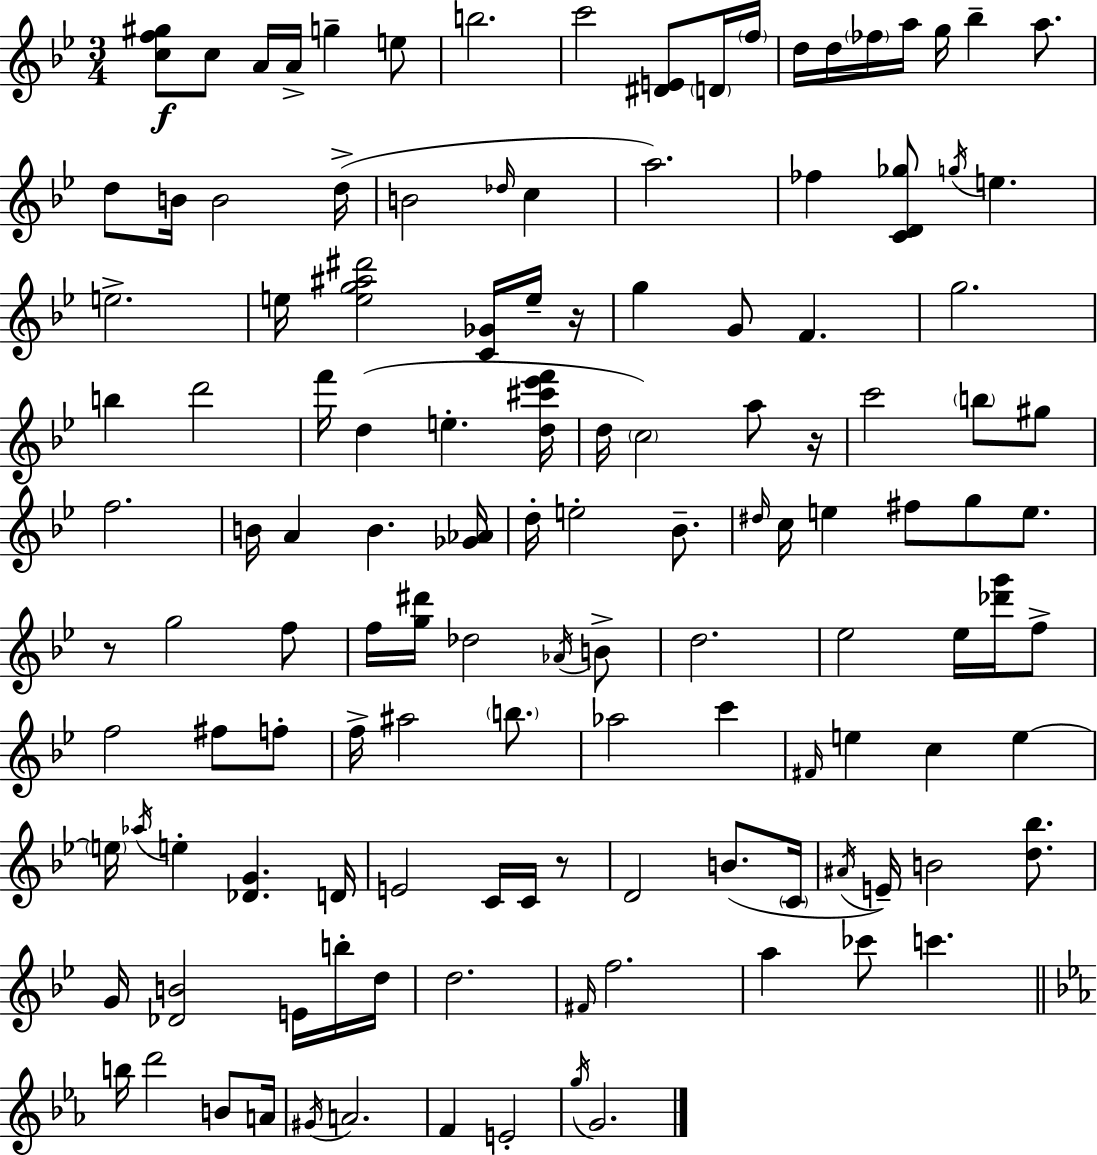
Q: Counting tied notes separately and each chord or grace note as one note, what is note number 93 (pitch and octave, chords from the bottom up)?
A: [Db4,G4]